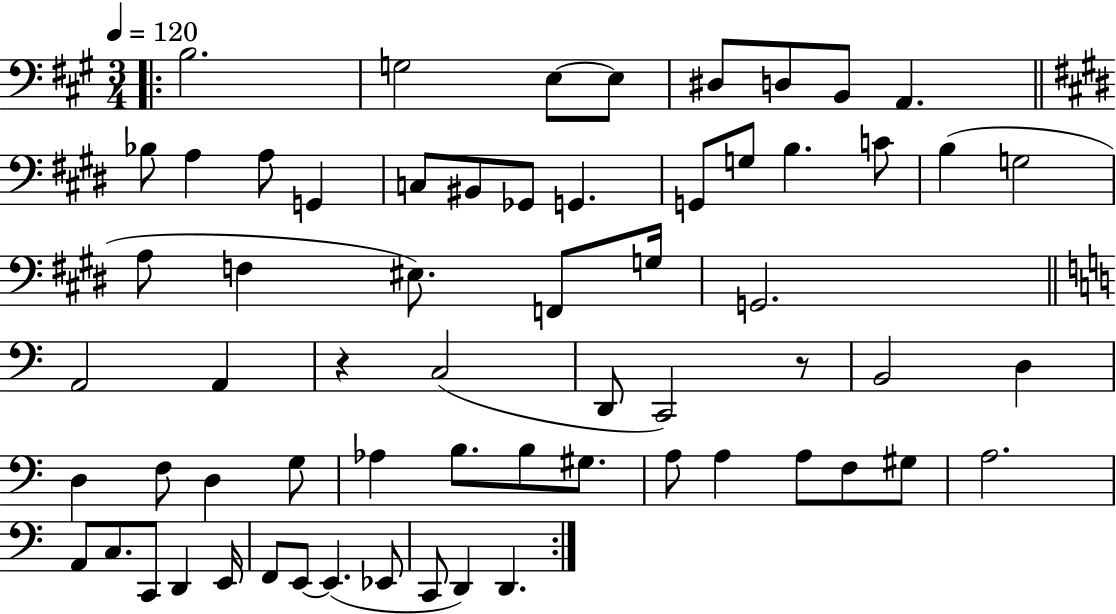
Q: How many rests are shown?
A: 2